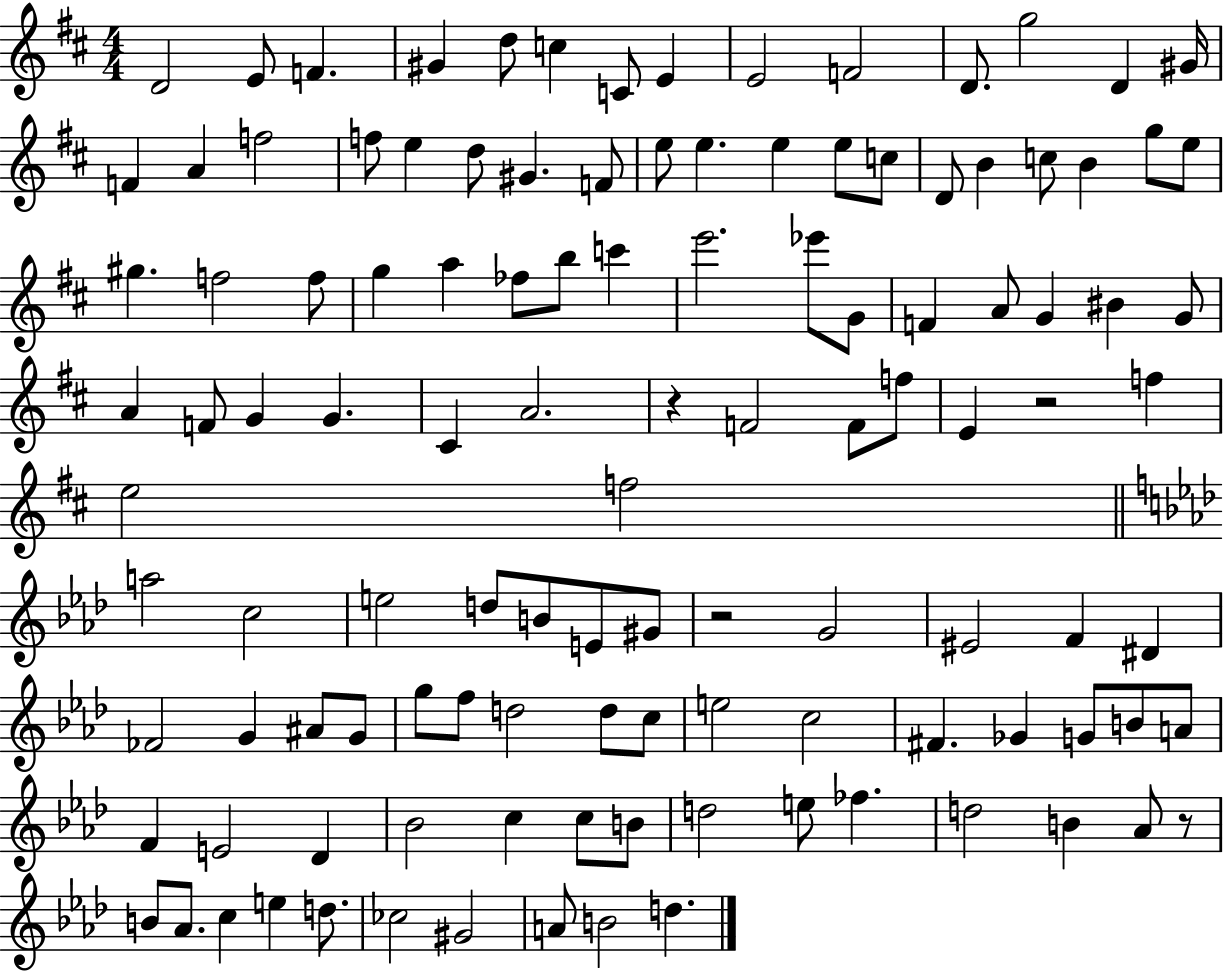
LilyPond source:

{
  \clef treble
  \numericTimeSignature
  \time 4/4
  \key d \major
  d'2 e'8 f'4. | gis'4 d''8 c''4 c'8 e'4 | e'2 f'2 | d'8. g''2 d'4 gis'16 | \break f'4 a'4 f''2 | f''8 e''4 d''8 gis'4. f'8 | e''8 e''4. e''4 e''8 c''8 | d'8 b'4 c''8 b'4 g''8 e''8 | \break gis''4. f''2 f''8 | g''4 a''4 fes''8 b''8 c'''4 | e'''2. ees'''8 g'8 | f'4 a'8 g'4 bis'4 g'8 | \break a'4 f'8 g'4 g'4. | cis'4 a'2. | r4 f'2 f'8 f''8 | e'4 r2 f''4 | \break e''2 f''2 | \bar "||" \break \key aes \major a''2 c''2 | e''2 d''8 b'8 e'8 gis'8 | r2 g'2 | eis'2 f'4 dis'4 | \break fes'2 g'4 ais'8 g'8 | g''8 f''8 d''2 d''8 c''8 | e''2 c''2 | fis'4. ges'4 g'8 b'8 a'8 | \break f'4 e'2 des'4 | bes'2 c''4 c''8 b'8 | d''2 e''8 fes''4. | d''2 b'4 aes'8 r8 | \break b'8 aes'8. c''4 e''4 d''8. | ces''2 gis'2 | a'8 b'2 d''4. | \bar "|."
}